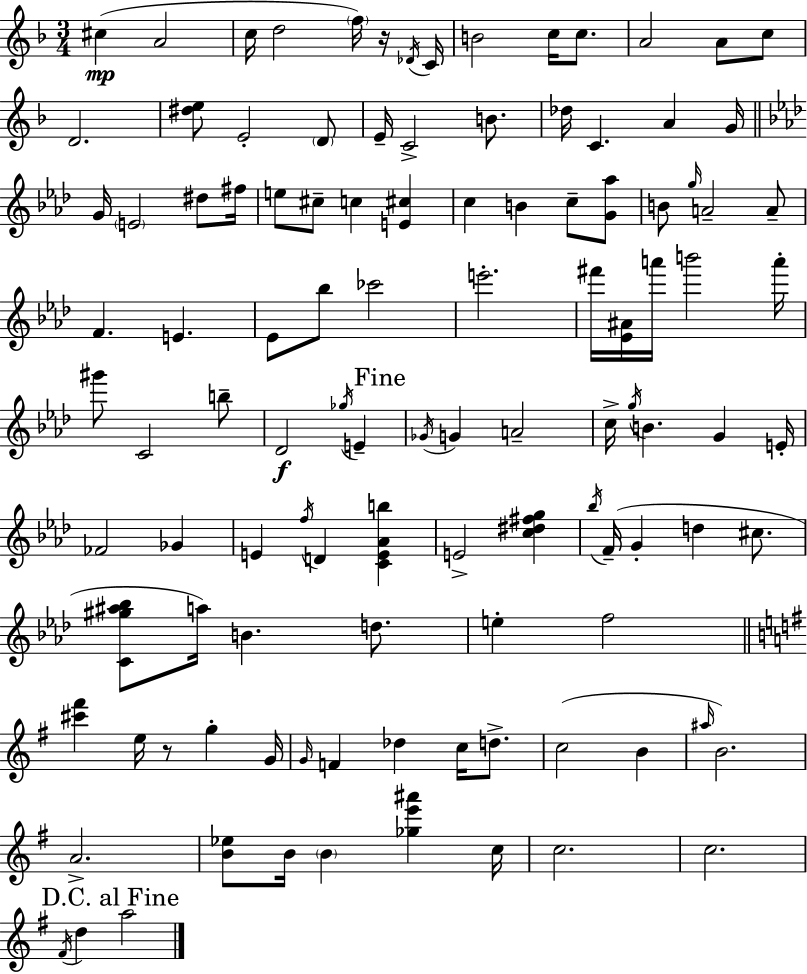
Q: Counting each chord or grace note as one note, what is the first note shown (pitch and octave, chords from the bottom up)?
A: C#5